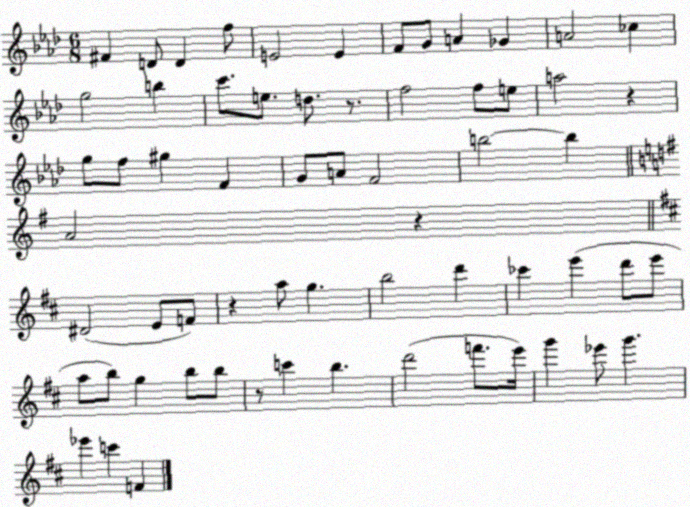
X:1
T:
M:6/8
L:1/8
K:Ab
^F2 =D =D2 =f | =E4 =E2 | F G =A2 _G2 | =A4 _c2 |
g4 =b2 | c'3/2 =e3/2 =d3/2 z3/2 | f4 f =e | =a4 z2 |
g f ^g2 F2 | G =A F4 | =b4- =b2 ||
K:G
A4 z2 ||
K:Bm
(^D4 E =F) | z2 a g3 | b4 d'2 | _c'2 (e'2 d' e' |
a b) g2 b b | z =c'2 b3 | (d'4 =f'3/2 e'/2) | g'2 _e' g'3 |
_e'2 =c'2 =F2 |]